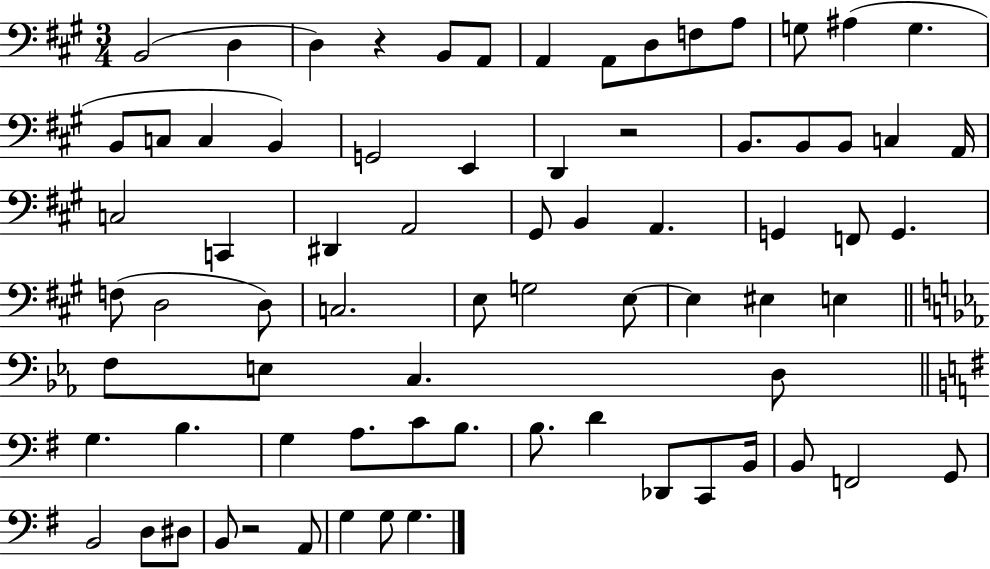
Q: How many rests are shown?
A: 3